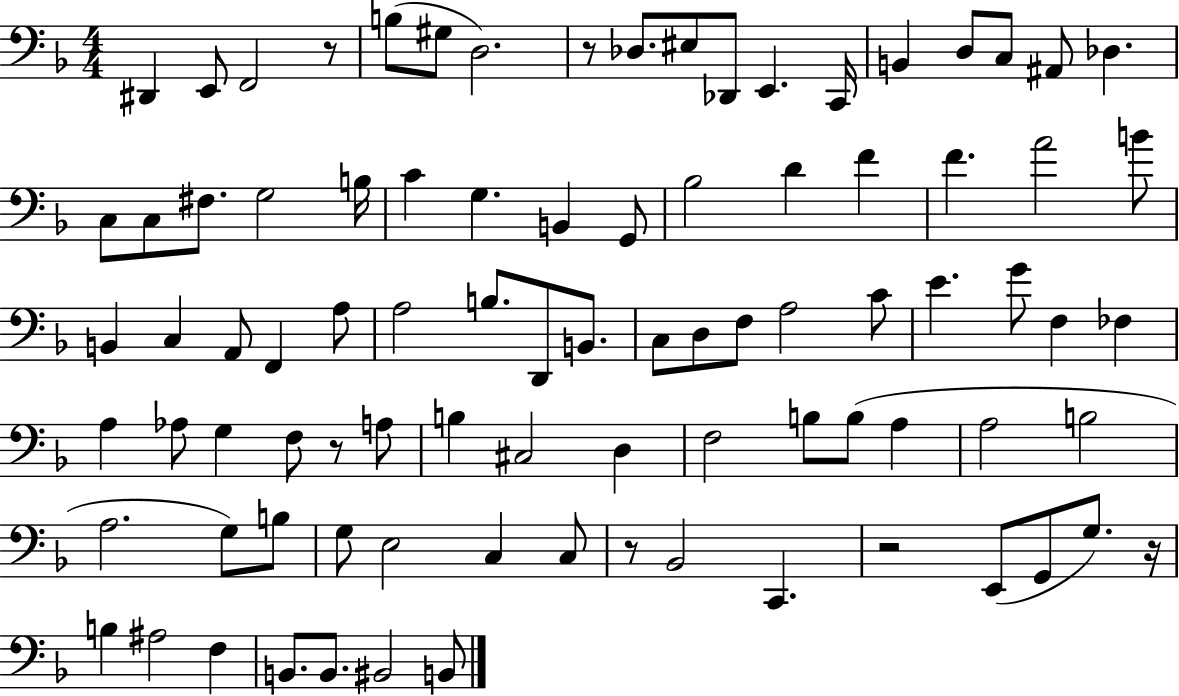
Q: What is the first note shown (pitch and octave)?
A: D#2